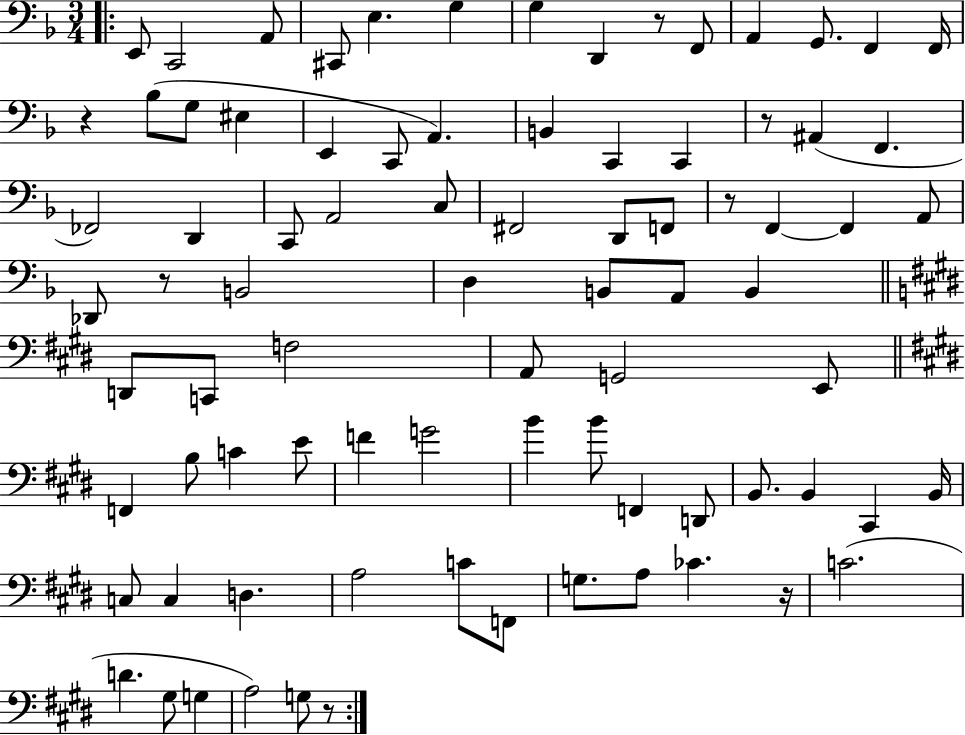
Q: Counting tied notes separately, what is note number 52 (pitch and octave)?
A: F4